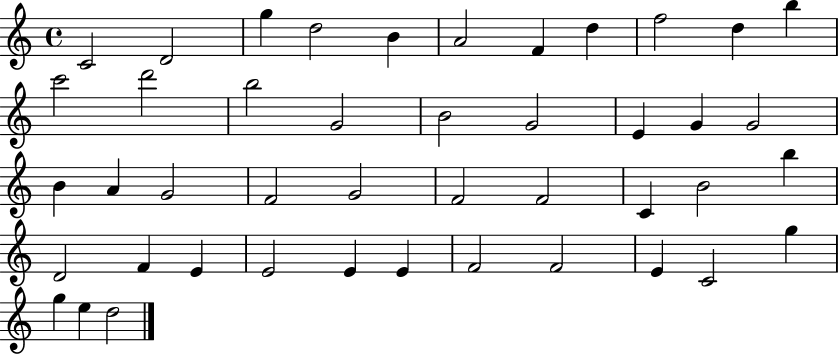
{
  \clef treble
  \time 4/4
  \defaultTimeSignature
  \key c \major
  c'2 d'2 | g''4 d''2 b'4 | a'2 f'4 d''4 | f''2 d''4 b''4 | \break c'''2 d'''2 | b''2 g'2 | b'2 g'2 | e'4 g'4 g'2 | \break b'4 a'4 g'2 | f'2 g'2 | f'2 f'2 | c'4 b'2 b''4 | \break d'2 f'4 e'4 | e'2 e'4 e'4 | f'2 f'2 | e'4 c'2 g''4 | \break g''4 e''4 d''2 | \bar "|."
}